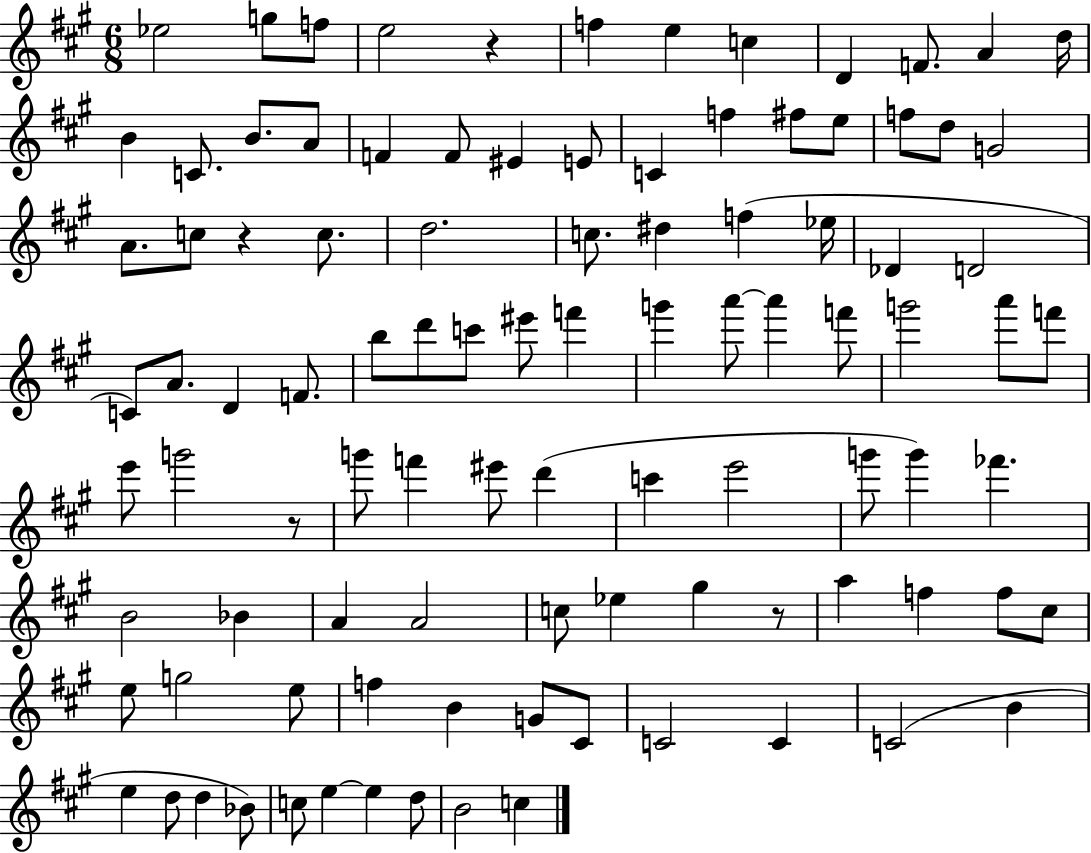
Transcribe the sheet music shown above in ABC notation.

X:1
T:
M:6/8
L:1/8
K:A
_e4 =g =f | e4 z2 | =f2 e2 =c2 | D2 =F3/2 A2 d/2 |
B2 =C3/2 B3/2 A | =F2 =F ^E2 =E | =C2 =f2 ^f e | =f d =G4 |
A3/2 =c z2 =c3/2 | d6 | =c3/2 ^d2 (=f2 _e/2 | _D2 =D4 |
=C) A3/2 D2 =F3/2 | b d' =c' ^e' =f'2 | =g'2 a'- a'2 =f' | =g'4 a' =f' |
e' =g'4 z | =g' =f'2 ^e' (d'2 | =c'2 e'4 | =g' =g'2) _f'3 |
B4 _B2 | A2 A4 | =c _e2 g2 z | a2 =f2 =f c |
e =g4 e | =f2 B2 =G C | =C4 =C2 | (=C4 B2 |
e2 d d2 _B) | =c e2- e2 d | B4 =c2 |]